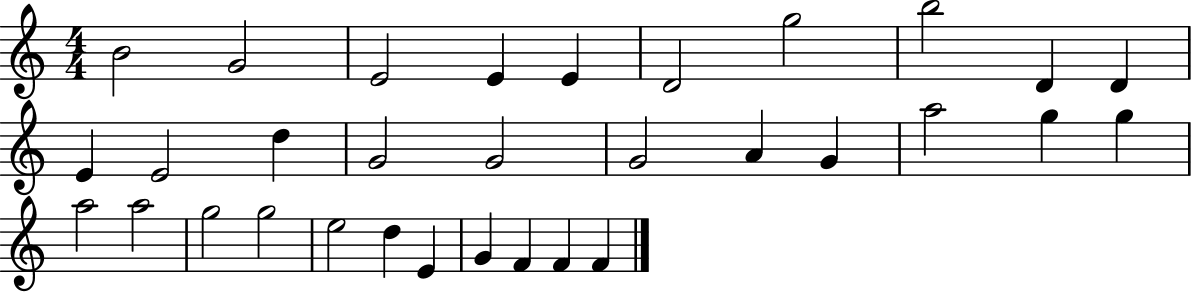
{
  \clef treble
  \numericTimeSignature
  \time 4/4
  \key c \major
  b'2 g'2 | e'2 e'4 e'4 | d'2 g''2 | b''2 d'4 d'4 | \break e'4 e'2 d''4 | g'2 g'2 | g'2 a'4 g'4 | a''2 g''4 g''4 | \break a''2 a''2 | g''2 g''2 | e''2 d''4 e'4 | g'4 f'4 f'4 f'4 | \break \bar "|."
}